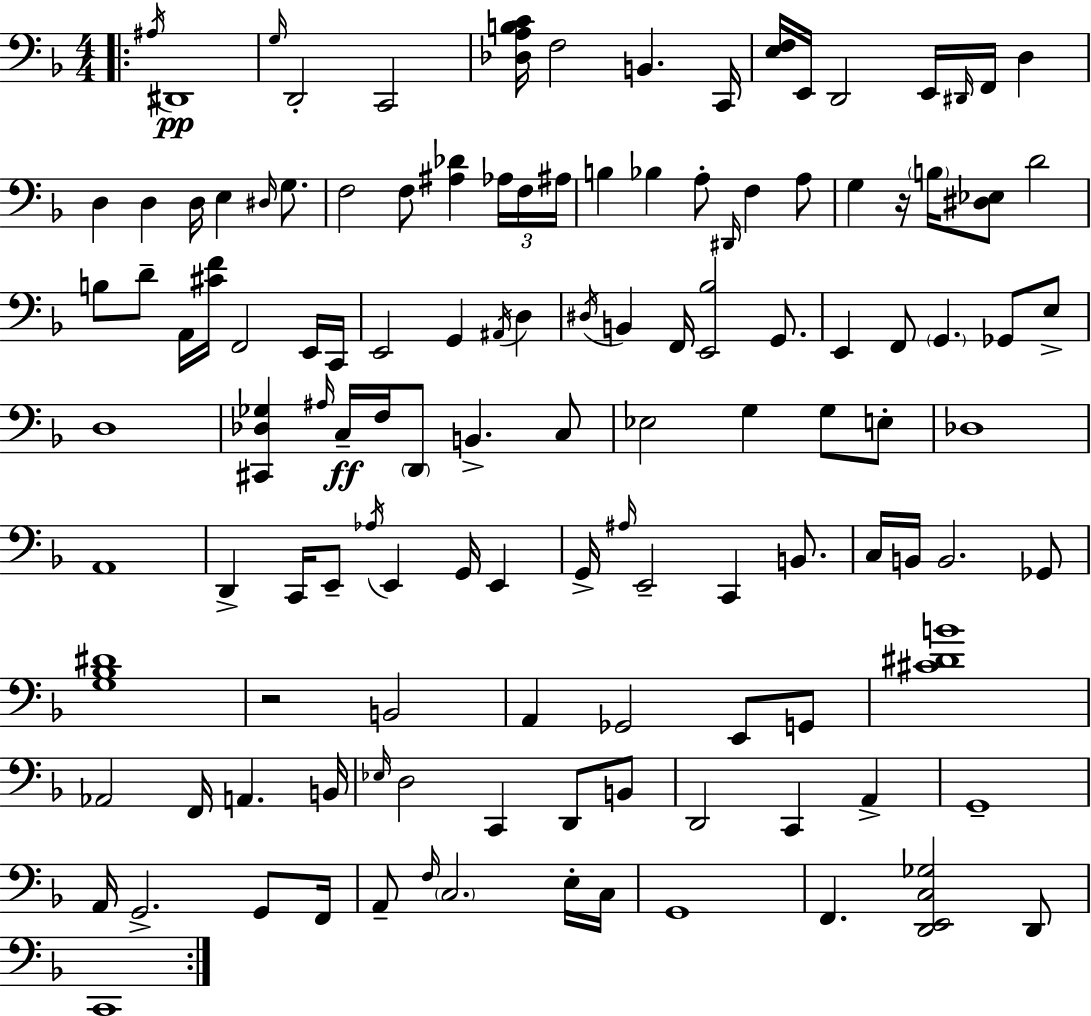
{A#3/s} D#2/w {G3/s} D2/h C2/h [Db3,A3,B3,C4]/s F3/h B2/q. C2/s [E3,F3]/s E2/s D2/h E2/s {D#2/s} F2/s D3/q D3/q D3/q D3/s E3/q {D#3/s} G3/e. F3/h F3/e [A#3,Db4]/q 3(Ab3/s F3/s A#3/s) B3/q Bb3/q A3/e {D#2/s} F3/q A3/e G3/q R/s B3/s [D#3,Eb3]/e D4/h B3/e D4/e A2/s [C#4,F4]/s F2/h E2/s C2/s E2/h G2/q {A#2/s} D3/q {D#3/s} B2/q F2/s [E2,Bb3]/h G2/e. E2/q F2/e G2/q. Gb2/e E3/e D3/w [C#2,Db3,Gb3]/q {A#3/s} C3/s F3/s D2/e B2/q. C3/e Eb3/h G3/q G3/e E3/e Db3/w A2/w D2/q C2/s E2/e {Ab3/s} E2/q G2/s E2/q G2/s {A#3/s} E2/h C2/q B2/e. C3/s B2/s B2/h. Gb2/e [G3,Bb3,D#4]/w R/h B2/h A2/q Gb2/h E2/e G2/e [C#4,D#4,B4]/w Ab2/h F2/s A2/q. B2/s {Eb3/s} D3/h C2/q D2/e B2/e D2/h C2/q A2/q G2/w A2/s G2/h. G2/e F2/s A2/e {F3/s} C3/h. E3/s C3/s G2/w F2/q. [D2,E2,C3,Gb3]/h D2/e C2/w